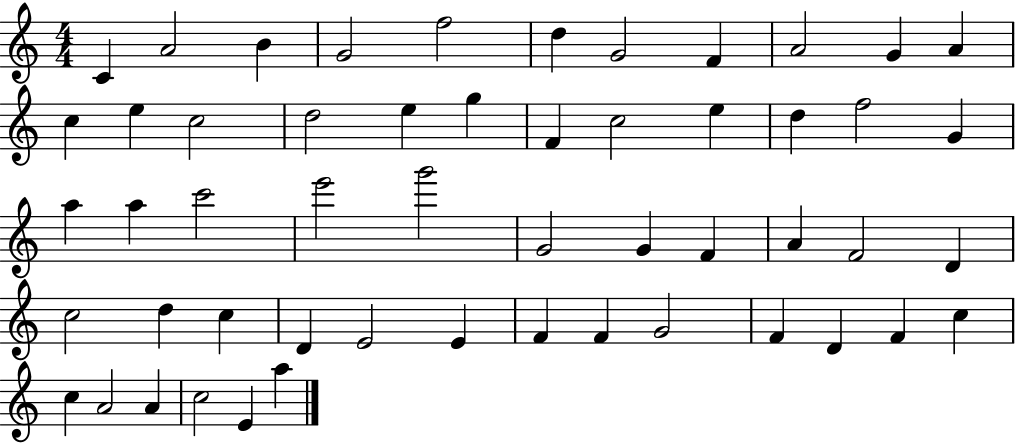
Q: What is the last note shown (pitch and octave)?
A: A5